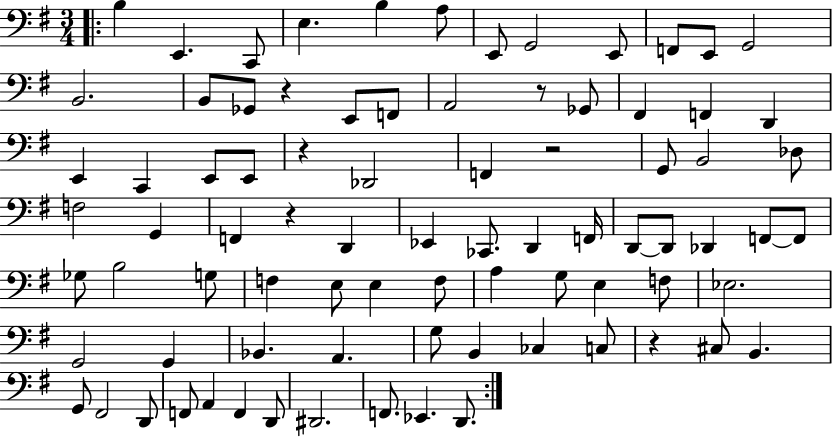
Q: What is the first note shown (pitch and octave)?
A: B3